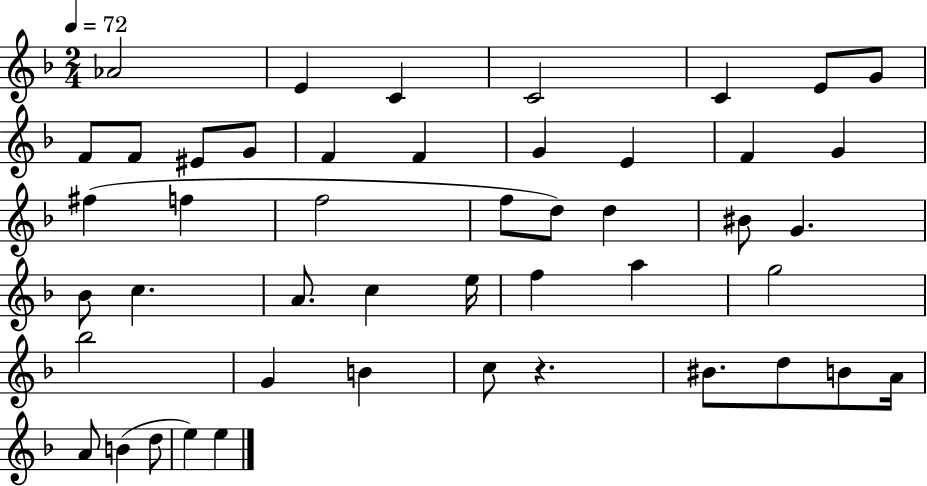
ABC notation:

X:1
T:
M:2/4
L:1/8
Q:1/4=72
K:F
_A4 | E2 C2 | C4 | C2 E G |
F F ^E G | F2 F2 | G2 E2 | F2 G2 |
(^f2 =f2 | f4 | f d) d2 | ^B G3 |
B c3 | A3/2 c2 e/2 | f2 a2 | g4 |
b4 | G2 =B2 | c z3 | ^B3/2 d =B A/2 |
A (=B2 d | e2) e2 |]